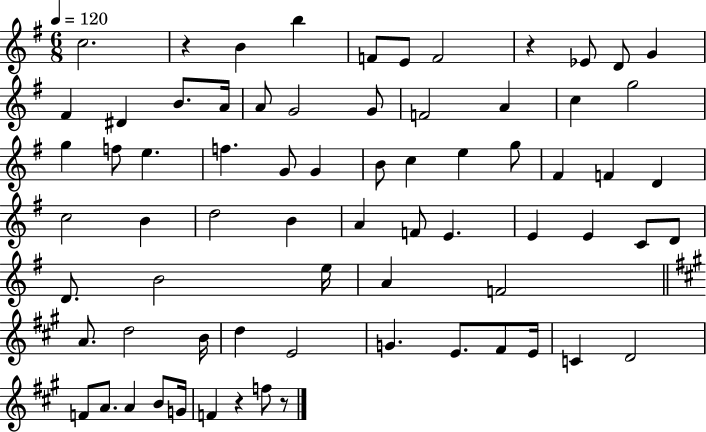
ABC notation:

X:1
T:
M:6/8
L:1/8
Q:1/4=120
K:G
c6 | z2 B2 b2 | =F E =F4 | z2 _E D G2 |
F2 ^D2 B3/2 A/2 | A G4 G | =F4 A2 | c2 g4 |
g2 =f e3 | =f3 G G2 | B c2 e2 g | F2 =F2 D2 |
c4 B2 | d4 B2 | A2 =F E3 | E2 E2 C D |
D3/2 B4 e/2 | A2 =F4 ||
K:A
A3/2 d4 B/2 | d2 E4 | =G3 E3/2 F E/2 | =C2 D4 |
=F A3/2 A2 B =G/2 | =F2 z2 =f z |]